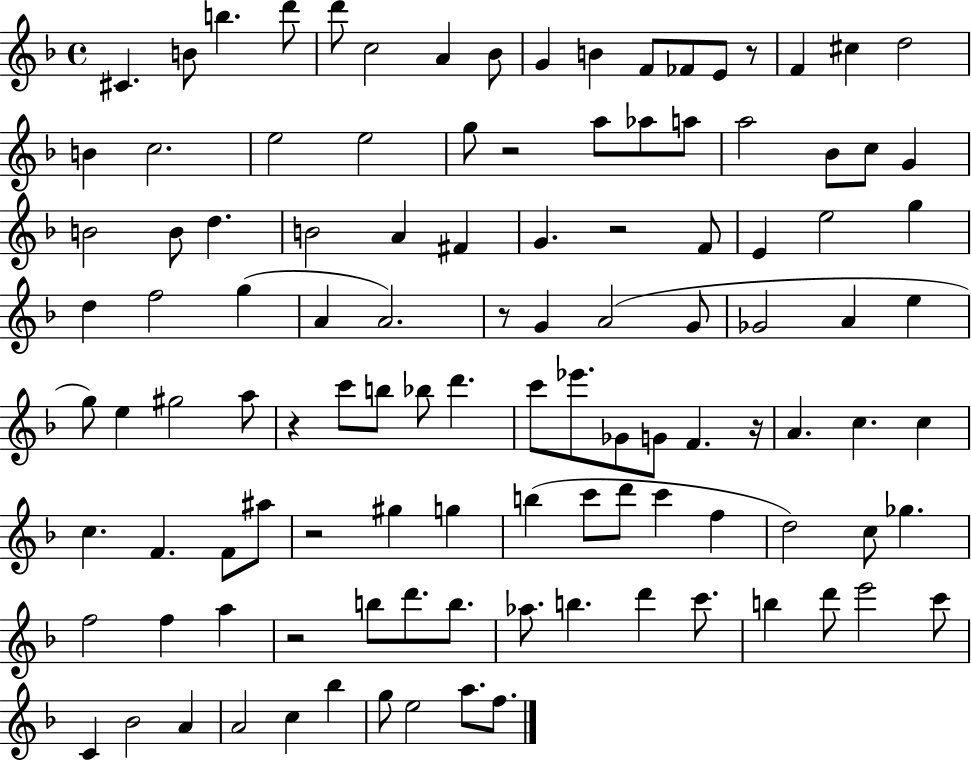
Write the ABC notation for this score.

X:1
T:
M:C
L:1/8
K:F
^C3 =B =b3 d' | d' c4 A2 B | G2 =B2 F _F E z | F2 ^c2 d4 |
=B2 c6 | e4 e4 | g z4 a _a =a | a4 B c G2 |
=B4 =B d3 | =B4 A2 ^F2 | G3 z4 F | E2 e4 g2 |
d2 f4 (g2 | A2 A6) | z G2 (A4 G | _G4 A2 e2 |
g) e2 ^g4 a | z2 c' =b _b d'3 | c' _e'3/2 _G =G F3 z/2 | A3 c3 c2 |
c3 F3 F ^a | z4 ^g2 =g2 | (=b2 c' d' c'2 f2 | d4) c _g3 |
f4 f2 a2 | z4 =b d'3/2 =b3/2 | _a3/2 =b3 d'2 c'3/2 | =b2 d' e'4 c' |
C2 B4 A2 | A4 c2 b2 | g e4 a3/2 f3/2 |]